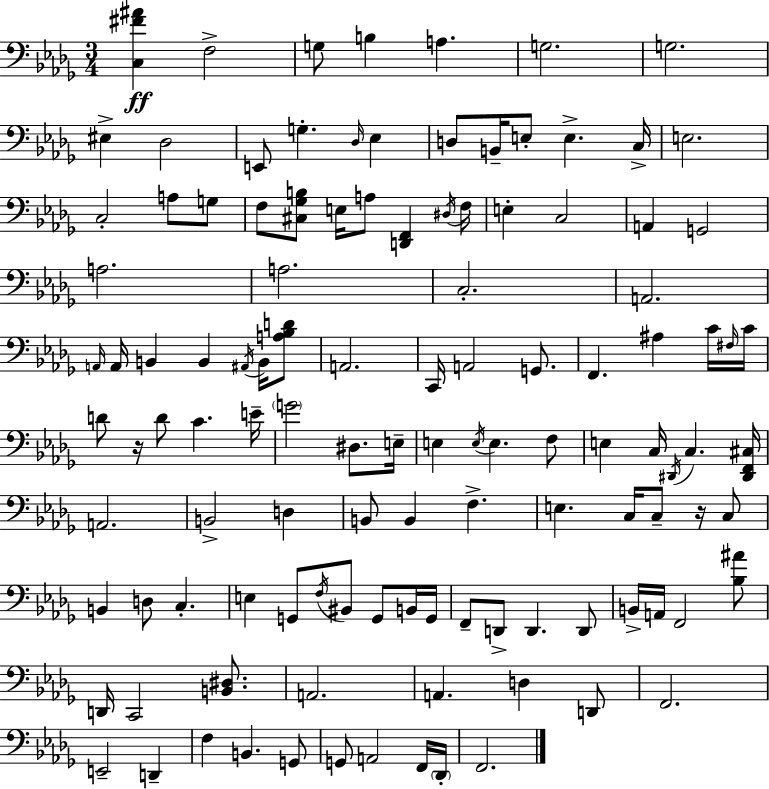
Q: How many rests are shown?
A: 2